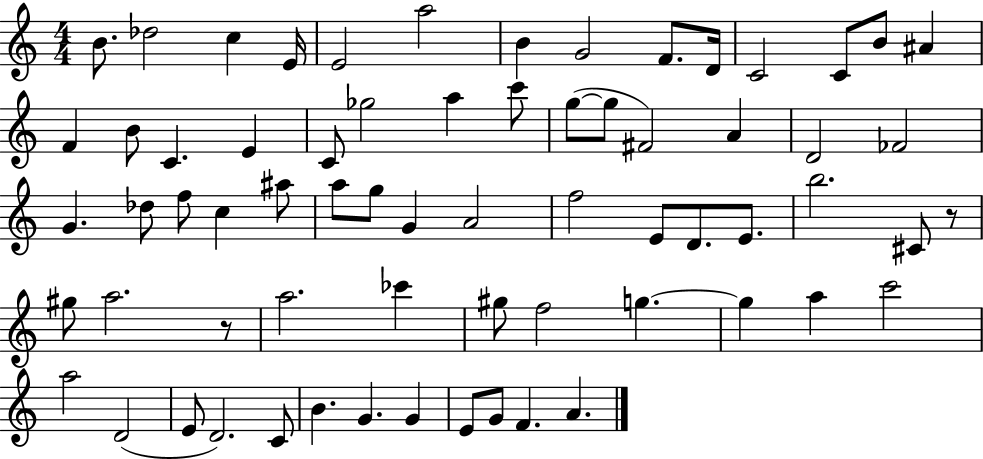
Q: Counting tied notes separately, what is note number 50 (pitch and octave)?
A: G5